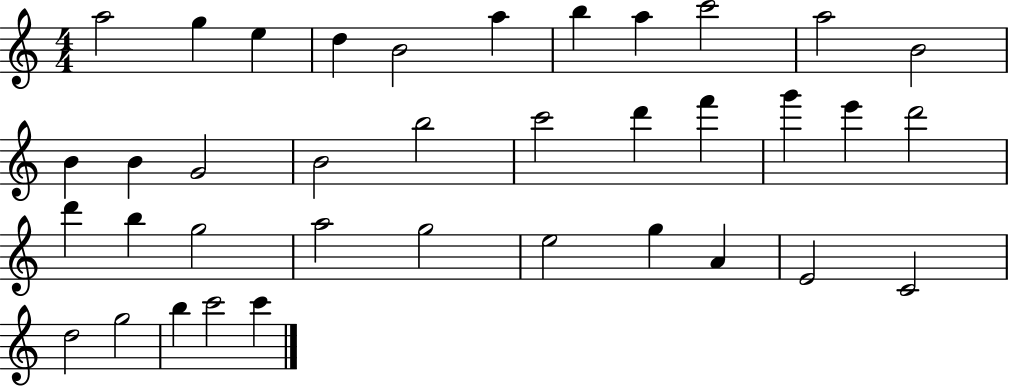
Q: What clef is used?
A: treble